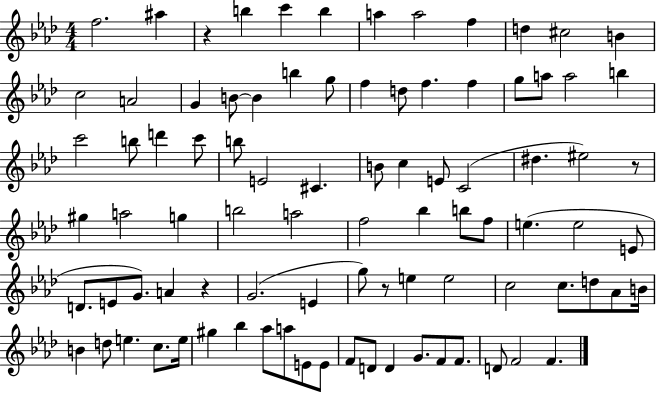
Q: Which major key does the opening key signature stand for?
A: Ab major